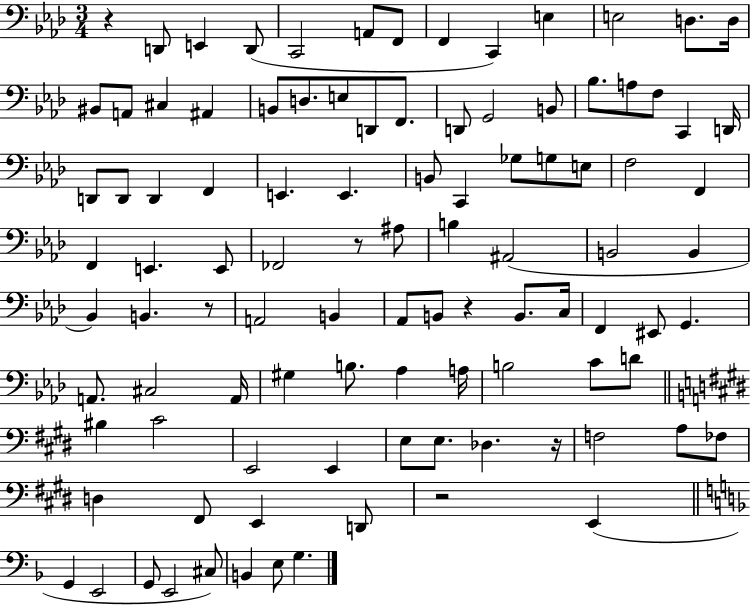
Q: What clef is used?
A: bass